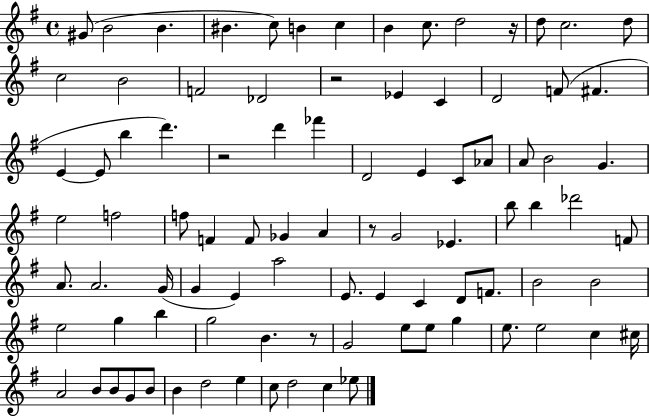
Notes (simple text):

G#4/e B4/h B4/q. B#4/q. C5/e B4/q C5/q B4/q C5/e. D5/h R/s D5/e C5/h. D5/e C5/h B4/h F4/h Db4/h R/h Eb4/q C4/q D4/h F4/e F#4/q. E4/q E4/e B5/q D6/q. R/h D6/q Fb6/q D4/h E4/q C4/e Ab4/e A4/e B4/h G4/q. E5/h F5/h F5/e F4/q F4/e Gb4/q A4/q R/e G4/h Eb4/q. B5/e B5/q Db6/h F4/e A4/e. A4/h. G4/s G4/q E4/q A5/h E4/e. E4/q C4/q D4/e F4/e. B4/h B4/h E5/h G5/q B5/q G5/h B4/q. R/e G4/h E5/e E5/e G5/q E5/e. E5/h C5/q C#5/s A4/h B4/e B4/e G4/e B4/e B4/q D5/h E5/q C5/e D5/h C5/q Eb5/e